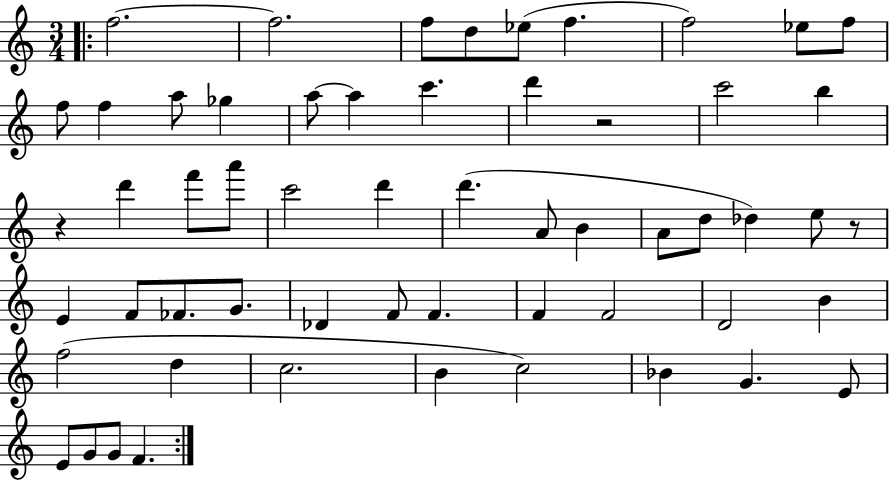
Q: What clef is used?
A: treble